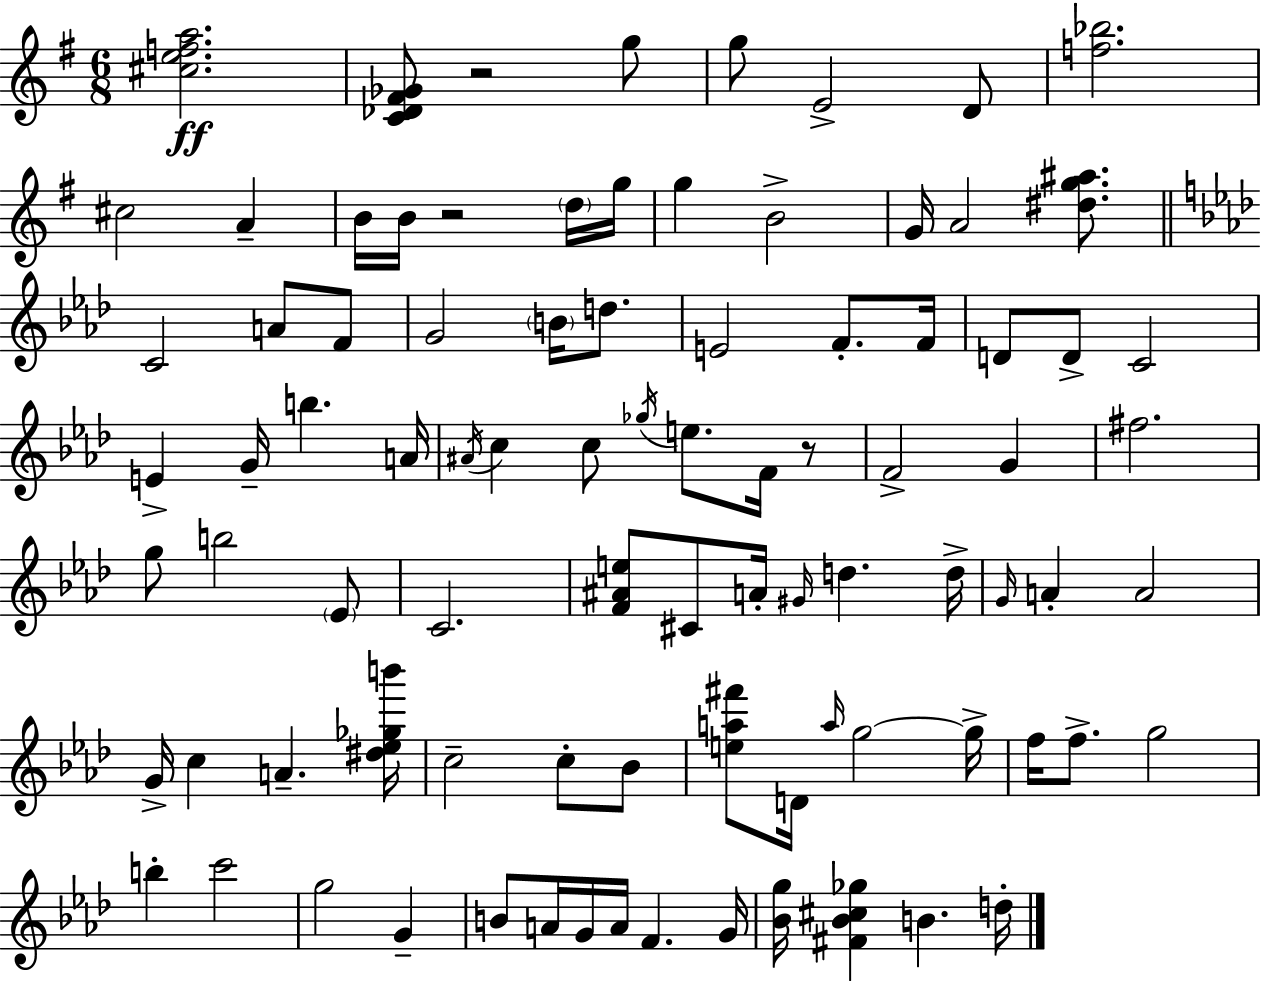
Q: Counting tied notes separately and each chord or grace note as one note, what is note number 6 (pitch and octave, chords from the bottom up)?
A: D4